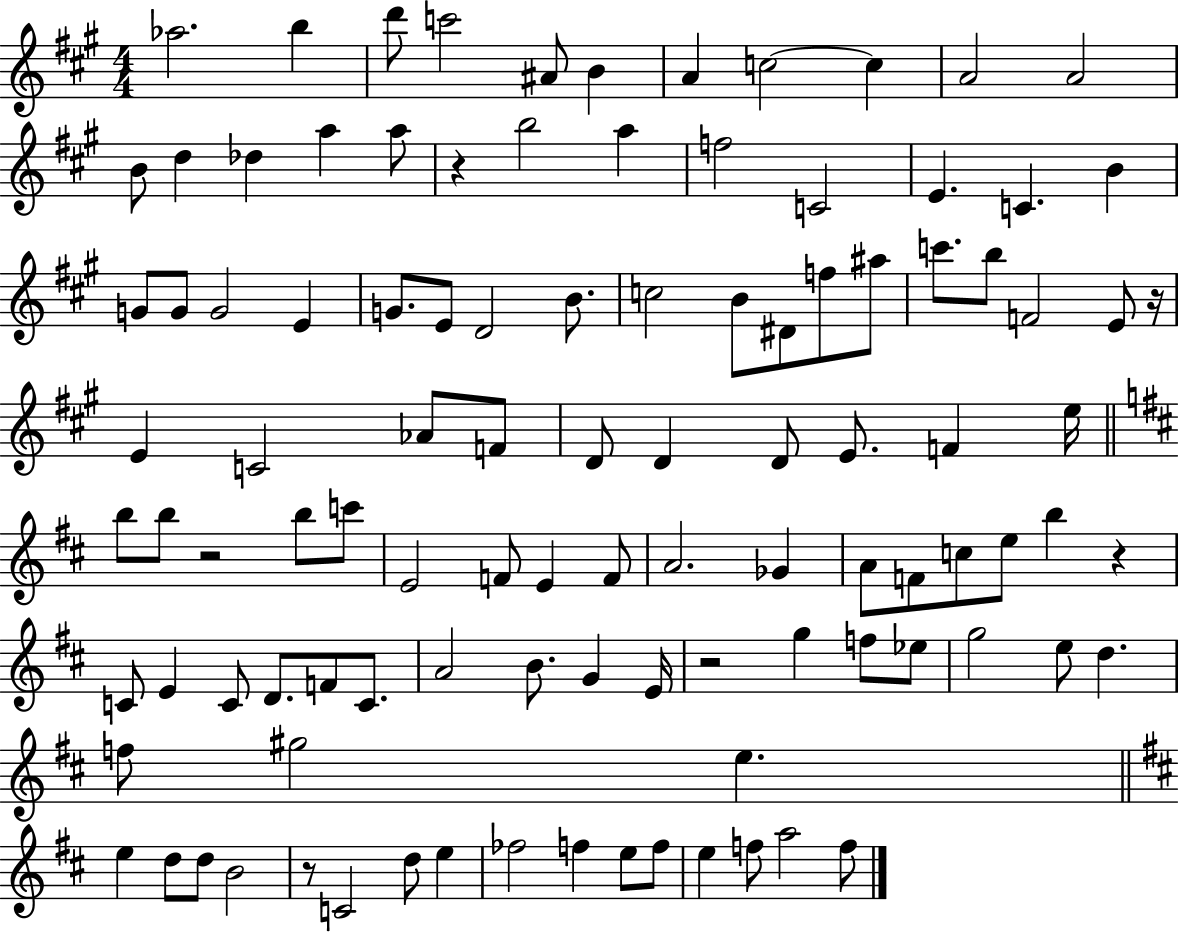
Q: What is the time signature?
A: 4/4